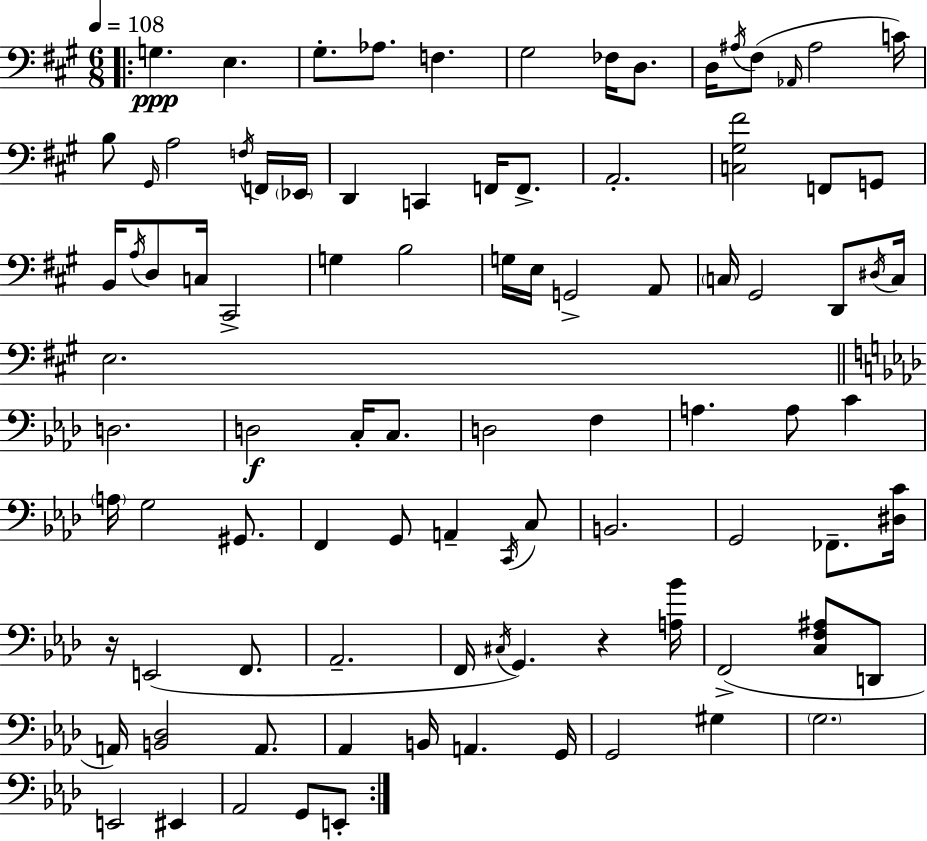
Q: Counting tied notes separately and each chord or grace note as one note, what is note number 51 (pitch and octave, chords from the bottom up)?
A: F3